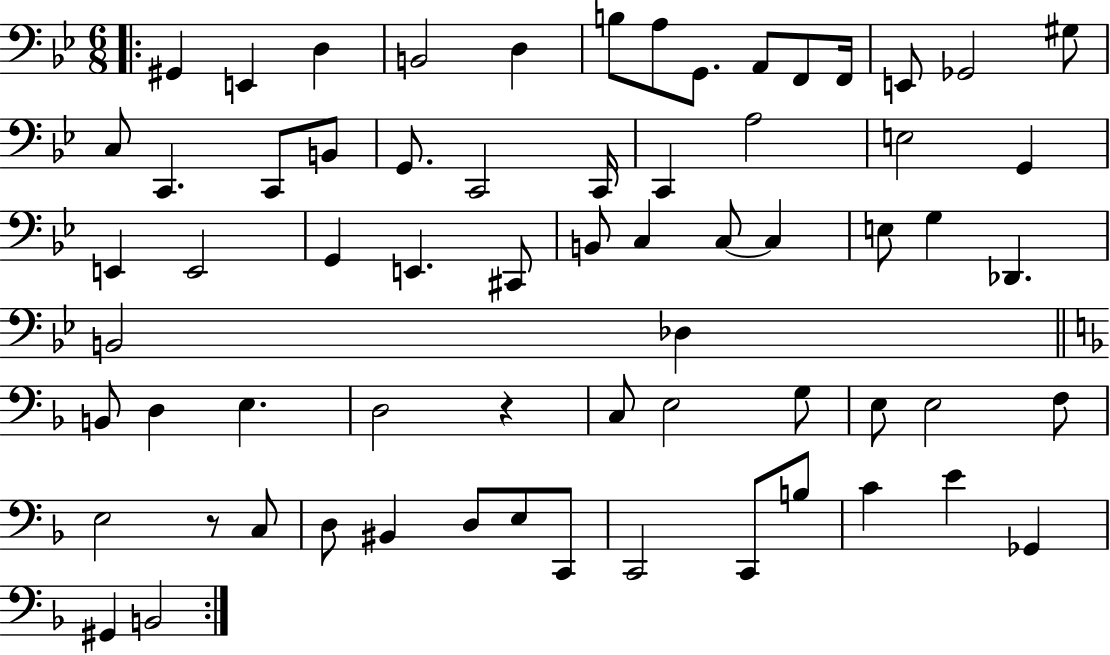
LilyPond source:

{
  \clef bass
  \numericTimeSignature
  \time 6/8
  \key bes \major
  \repeat volta 2 { \bar ".|:" gis,4 e,4 d4 | b,2 d4 | b8 a8 g,8. a,8 f,8 f,16 | e,8 ges,2 gis8 | \break c8 c,4. c,8 b,8 | g,8. c,2 c,16 | c,4 a2 | e2 g,4 | \break e,4 e,2 | g,4 e,4. cis,8 | b,8 c4 c8~ c4 | e8 g4 des,4. | \break b,2 des4 | \bar "||" \break \key f \major b,8 d4 e4. | d2 r4 | c8 e2 g8 | e8 e2 f8 | \break e2 r8 c8 | d8 bis,4 d8 e8 c,8 | c,2 c,8 b8 | c'4 e'4 ges,4 | \break gis,4 b,2 | }
}